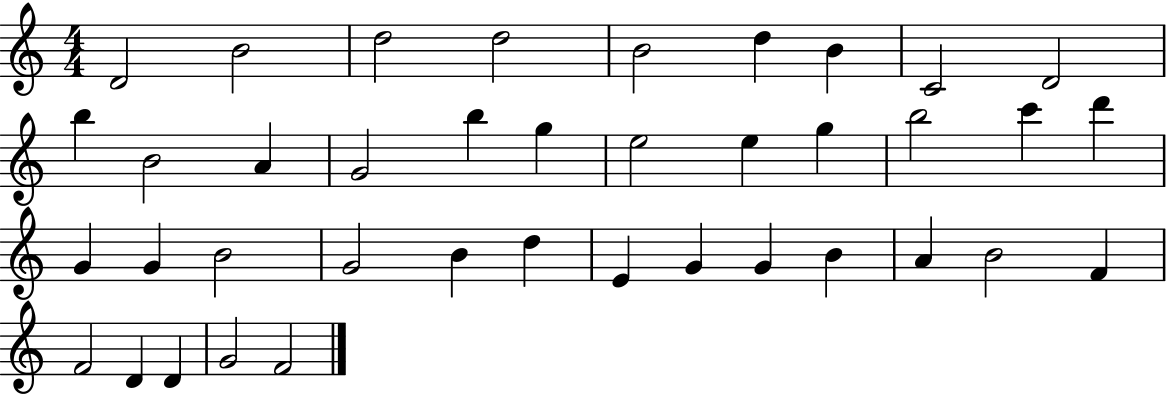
D4/h B4/h D5/h D5/h B4/h D5/q B4/q C4/h D4/h B5/q B4/h A4/q G4/h B5/q G5/q E5/h E5/q G5/q B5/h C6/q D6/q G4/q G4/q B4/h G4/h B4/q D5/q E4/q G4/q G4/q B4/q A4/q B4/h F4/q F4/h D4/q D4/q G4/h F4/h